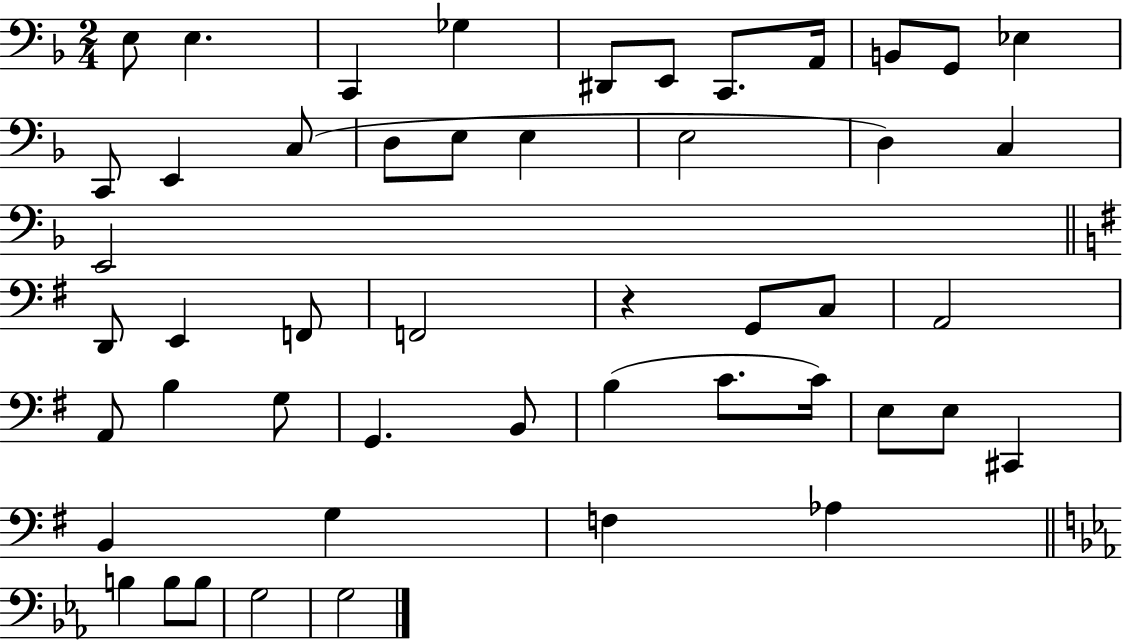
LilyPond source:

{
  \clef bass
  \numericTimeSignature
  \time 2/4
  \key f \major
  e8 e4. | c,4 ges4 | dis,8 e,8 c,8. a,16 | b,8 g,8 ees4 | \break c,8 e,4 c8( | d8 e8 e4 | e2 | d4) c4 | \break e,2 | \bar "||" \break \key e \minor d,8 e,4 f,8 | f,2 | r4 g,8 c8 | a,2 | \break a,8 b4 g8 | g,4. b,8 | b4( c'8. c'16) | e8 e8 cis,4 | \break b,4 g4 | f4 aes4 | \bar "||" \break \key c \minor b4 b8 b8 | g2 | g2 | \bar "|."
}